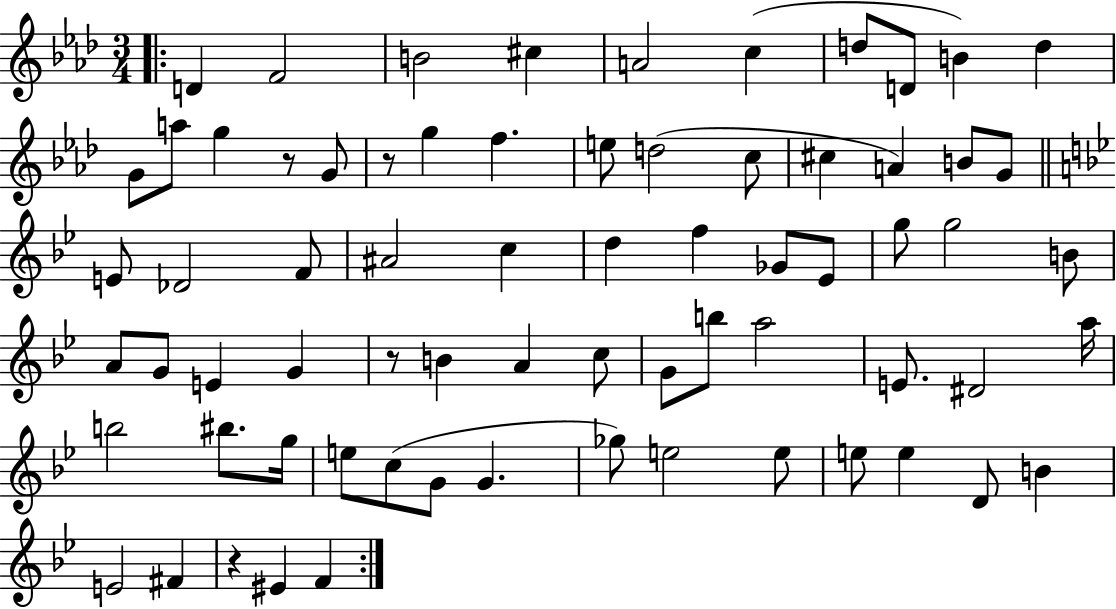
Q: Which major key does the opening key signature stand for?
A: Ab major